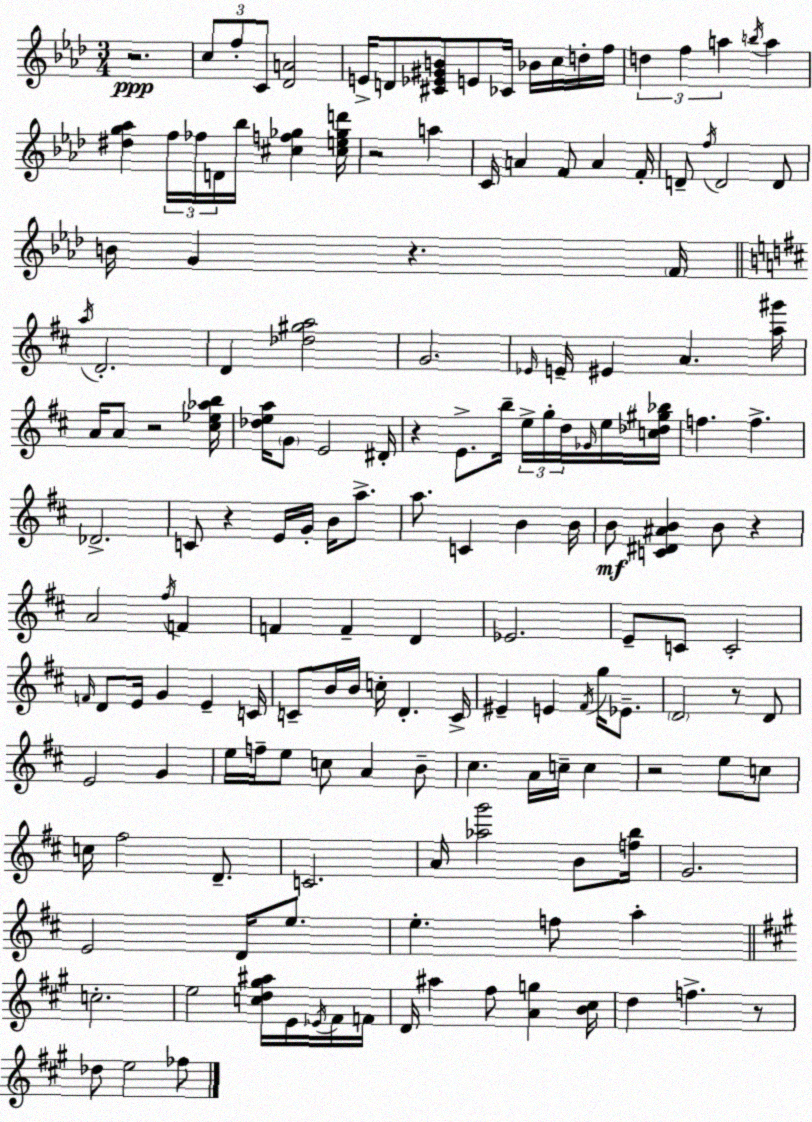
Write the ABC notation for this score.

X:1
T:
M:3/4
L:1/8
K:Fm
!ppp!z6 | (3c .f C [D=A]4 | !accent!=E/2 =D [^C_E^G=B] =E _C/2 _B/2 =c/2 .=d/2 f/2 | (3=d2 f2 =a2 {/=b/2} =a2 |
[^dga]2 (3f/2 _f/2 =D/2 b/2 [^c=f_g]2 [^c=e_g=d']/2 | z4 =a2 | C/2 =A2 F =A2 .F/2 | !tenuto!=D {/f/2} =D4 =D |
=B/2 G2 z3 F/2 ||
K:D
{/a/2} .D6 | D2 [_d^ga]4 | G6 | {_E/2} !tenuto!=E/2 ^E2 A3 [a^g']/2 |
A/2 A z4 [c_e_ab]/2 | [_dea]/2 G E4 .^D/2 | z2 !accent!E3/2 !tenuto!b/2 (3!accent!e/2 .g/2 d/2 {_G/2} e/2 [=c_d^g_b]/2 | =f3 !accent!=f3 |
!accent!_D6 | =C z2 E/2 .G/2 B/2 !accent!a3/2 | a3/2 =C2 B2 B/2 | !mf!B [=C^D^AB]2 B z2 |
A4 {/f/2} =F2 | =F2 !tenuto!=F2 D2 | _E6 | !tenuto!E =C .=C4 |
{=F/2} D E/2 G2 !tenuto!E2 =C/2 | !tenuto!=C B/2 B/2 .=c/2 .D3 !accent!=C/2 | !tenuto!^E2 =E2 {/F/2} g/2 !tenuto!_E3/2 | D4 z D |
E4 G2 | e/2 !tenuto!=f/2 e =c A2 !tenuto!B | c3 A/2 !tenuto!=c/2 =c2 | z4 e =c |
=c/2 f4 !tenuto!D3/2 | =C6 | A/2 [_ag']4 B [=fb]/2 | G6 |
E4 D/2 e3/2 | .e3 =f .a2 ||
K:A
.=c6 | e4 [=cdg^a]/2 E/2 {/_E/2} F/2 =F/2 | D/2 ^a2 f [=A=g]2 [Bc]/2 | d2 !accent!=f3 z |
_d e4 _f |]